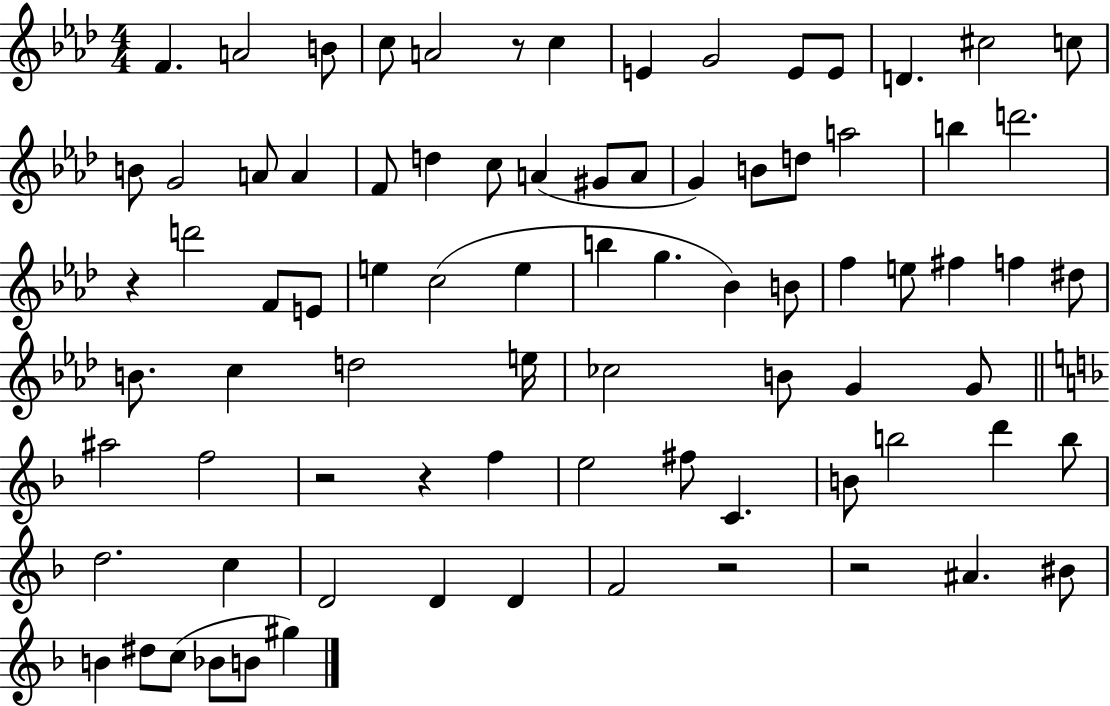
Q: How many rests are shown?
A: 6